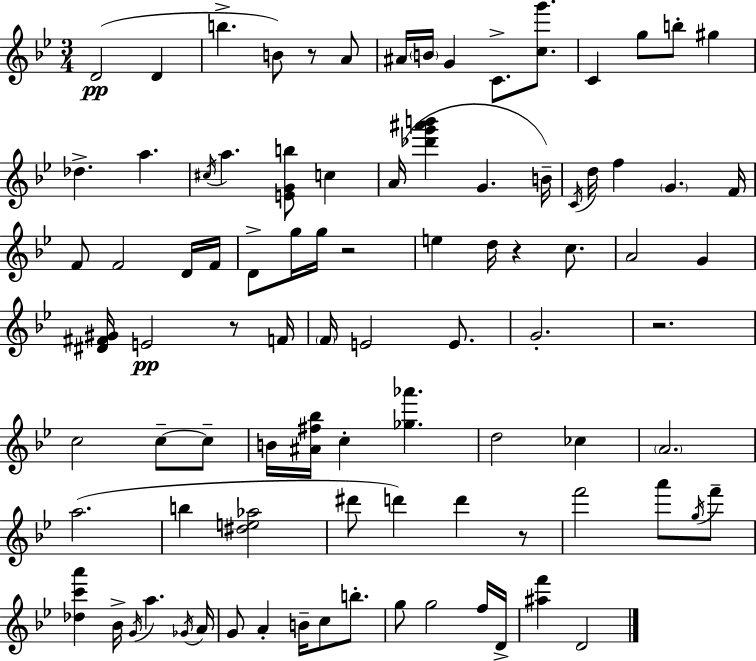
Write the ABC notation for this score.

X:1
T:
M:3/4
L:1/8
K:Gm
(!pp!D4 D2 | !accent!=b3 =B) z A | ^A/2 =B/2 G2 !accent!C3/2 [cg']3/2 | C2 g .=b ^g2 |
!accent!_d3 a3 | {/^c/2} a3 [=EG=b] =c2 | (A/2 [_d'g'^a'=b']2 G3 !tenuto!=B/2) | {/C/2} d/2 f2 G3 F/2 |
F F4 D/2 F/2 | !accent!D g/2 g/2 z4 | =e2 d/2 z2 c3/2 | A4 G2 |
[^D^F^G]/2 !pp!=E4 z =F/2 | F/2 =E4 =E3/2 | .G6 | z6 |
c4 !tenuto!c- !tenuto!c | =B/2 [^A^f_b]/2 .c2 [_g_a']3 | d4 _c2 | A6 |
(a6 | =b2 [^d=e_a]4 | ^d' =d'2) =d'2 z | f'4 a' {/g/2} !tenuto!f' |
[_dc'a']2 !accent!B/2 {/G/2} a3 {/_G/2} A/2 | G .A2 !tenuto!=B/2 c .=b3/2 | g g4 f/2 !accent!D/2 | [^af']2 D4 |]